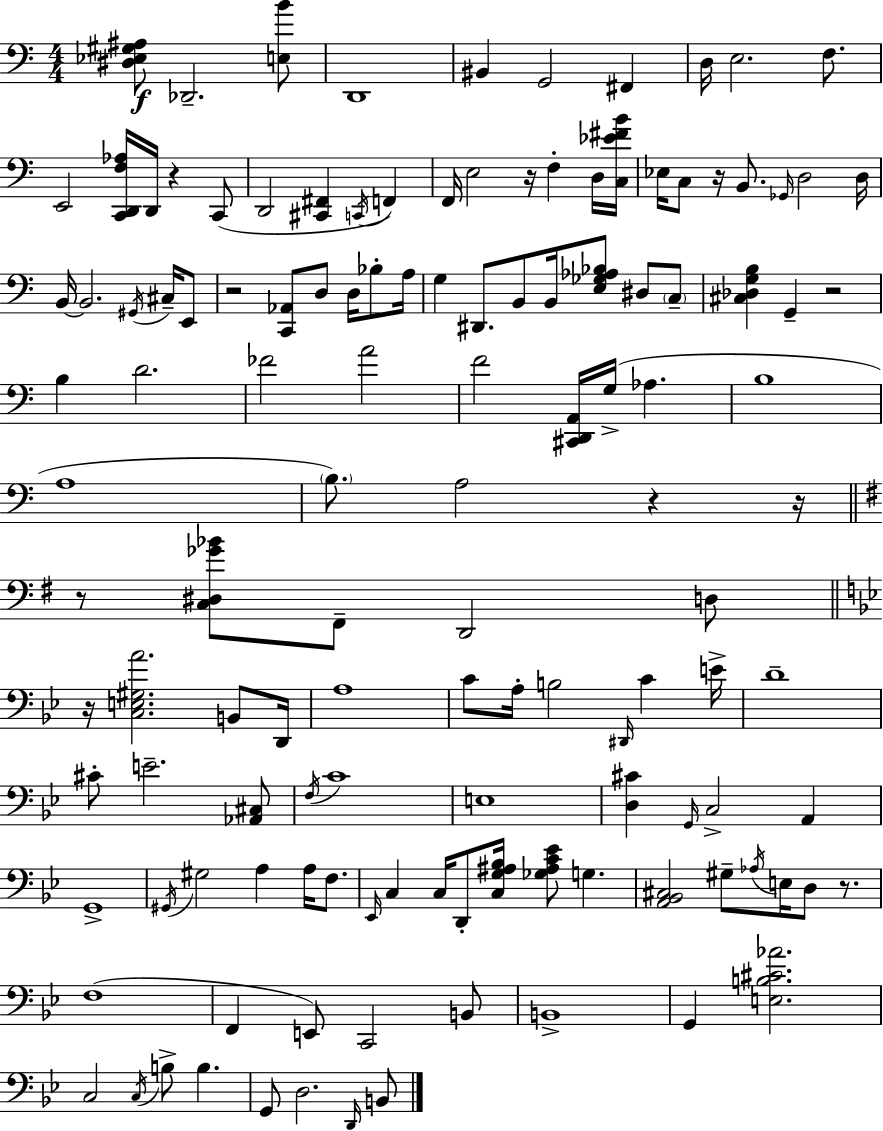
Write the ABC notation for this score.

X:1
T:
M:4/4
L:1/8
K:Am clef=bass
!f![^D,_E,^G,^A,] !tenuto!_D,,6 [=E,B] | D,,8 | ^B,,2 G,,4 ^F,,2 | D,/2 E,6 F,3/2 |
E,,4 [C,,D,,F,_A,]/2 D,,/2 z2 (C,, | D,,4 [^C,,^F,,]2 {/=C,,/2} =F,,2) | F,,/2 E,4 z/2 .F,2 D,/2 [C,_E^FB]/2 | _E,/2 C, z/2 B,,3/2 {_G,,/2} D,4 D,/2 |
B,,/2- B,,6 {/^G,,/2} !tenuto!^C,/2 E,, | z4 [C,,_A,,] D, D,/2 ._B, =A,/2 | G,2 ^D,,3/2 B,, B,,/2 [E,_G,_A,_B,] ^D, !tenuto!C, | [^C,_D,G,B,]2 !tenuto!G,,2 z4 |
B,2 D6 | _F4 A4 | F4 [^C,,D,,A,,]/2 (!accent!G,/2 _A,3 | B,8 |
A,8 | B,3/2) A,4 z2 z/2 ||
K:G clef=bass
z [C,^D,_G_B] !tenuto!F,, =D,,4 =D, ||
K:Bb clef=bass
z/2 [C,=E,^G,A]6 =B,, D,,/2 | A,8 | C .A,/2 =B,4 {^D,,/2} C2 !accent!=E/2 | !tenuto!D8 |
.^C !tenuto!=E6 [_A,,^C,] | {/F,/2} C8 | =E,8 | [D,^C]2 {G,,/2} !accent!=C,4 A,,2 |
!accent!G,,8 | {/^G,,/2} ^G,4 A,2 A,/2 F,3/2 | {E,,/2} C,2 C,/2 .D,, [C,G,^A,B,]/2 [_G,^A,CE] =G,3 | [A,,B,,^C,]4 !tenuto!^G, {/_A,/2} =E,/2 D, z3/2 |
(F,8 | F,,2 =E,,) C,,4 =B,, | !accent!=B,,8 | G,,2 [=E,=B,^C_A]6 |
C,4 {/C,/2} !accent!=B, =B,3 | G,, D,6 {D,,/2} =B,, |]